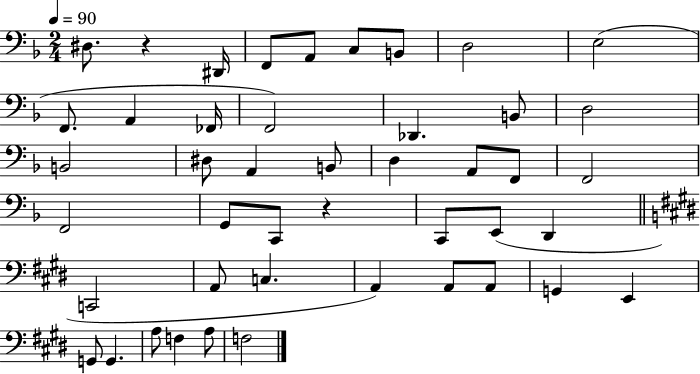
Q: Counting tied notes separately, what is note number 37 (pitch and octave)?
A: E2